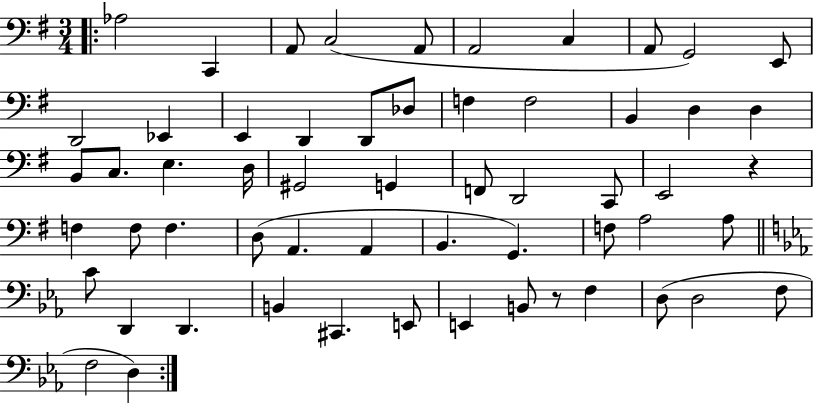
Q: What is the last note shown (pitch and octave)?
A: D3